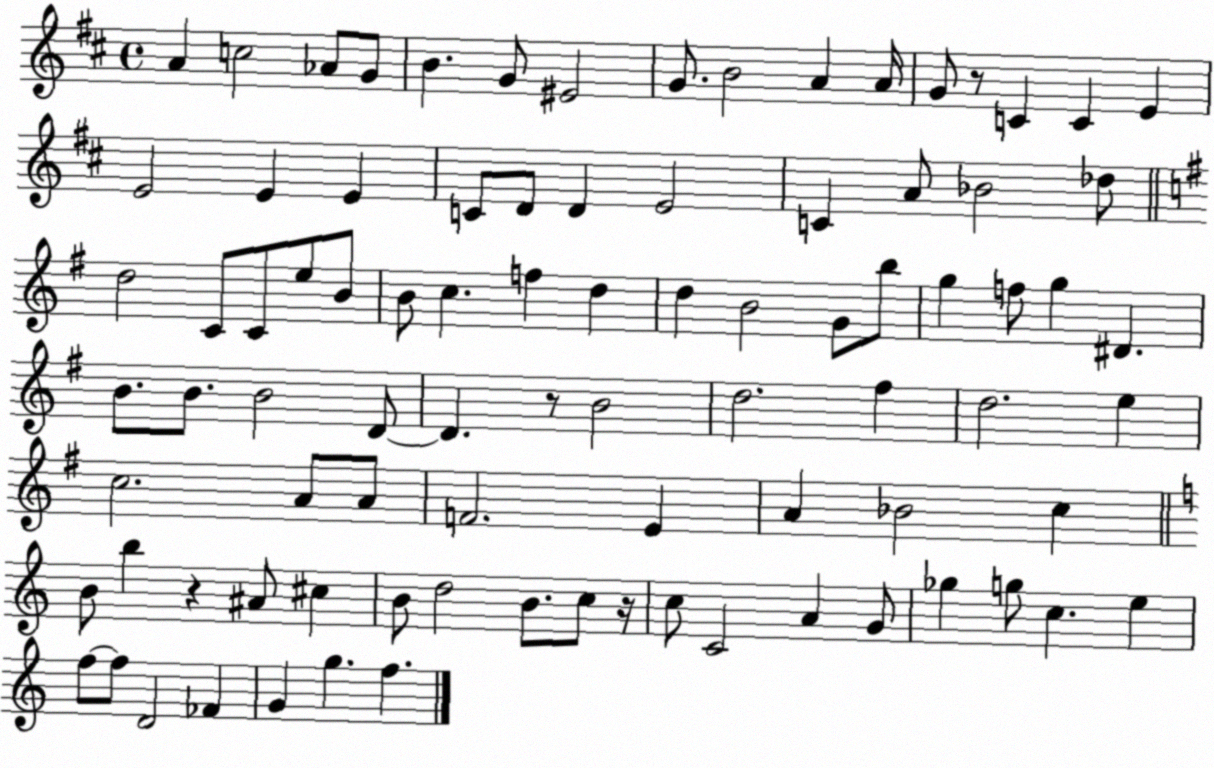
X:1
T:
M:C
L:1/8
K:D
A2 =c4 _A G | B3 G ^E4 | G3/2 B4 A2 A/2 | G z =C2 =C2 E2 |
E4 E2 E2 | =C D D2 E4 | =C2 A _B4 _d ||
K:G
d4 C C e B | B c3 =f2 d2 | d2 B4 G b | g2 =f g2 ^D3 |
B3/2 B3/2 B4 D- | D3 z B4 | d6 f2 | d6 e2 |
c6 A A | =F6 E2 | A2 _B4 c2 ||
K:C
B b2 z2 ^A ^c2 | B d4 B3/2 c z/2 | c C4 A2 G | _g2 =g c3 e2 |
f- f D4 _F2 | G2 g3 f3 |]